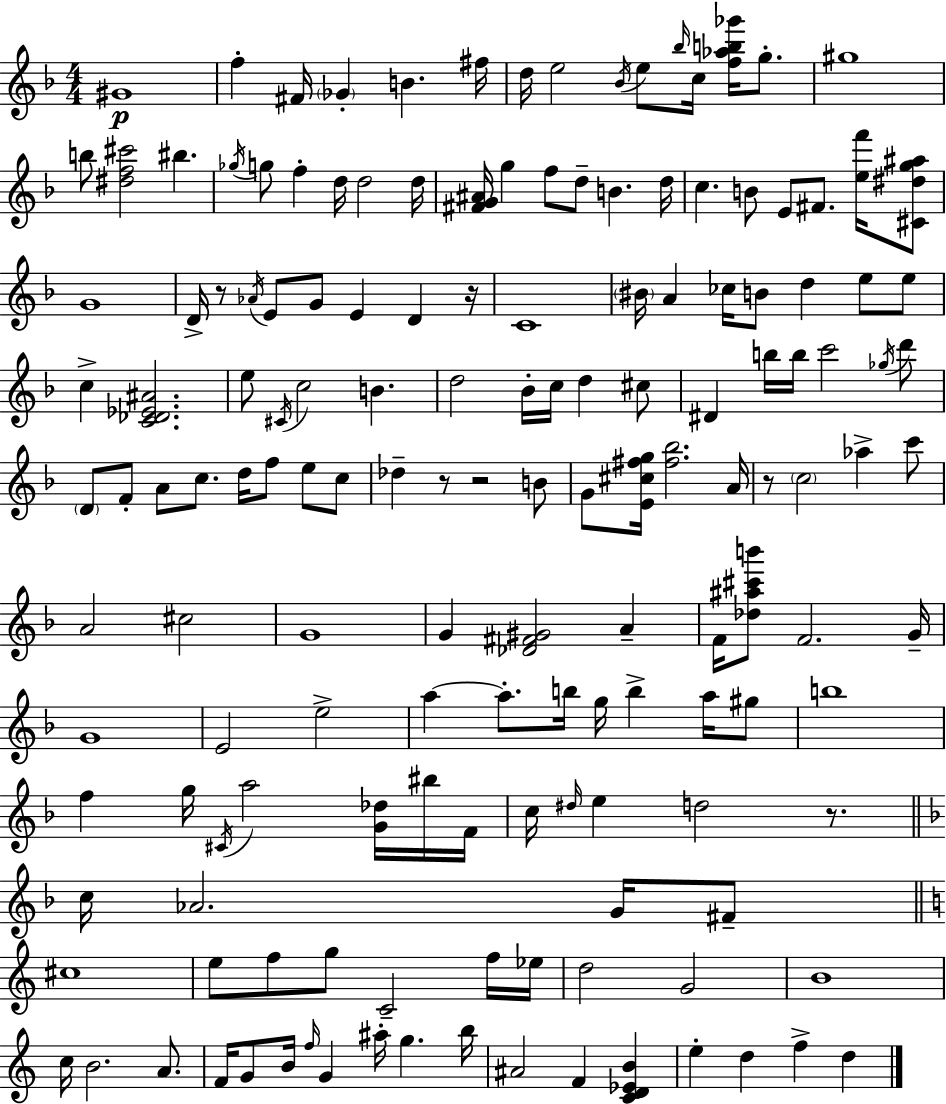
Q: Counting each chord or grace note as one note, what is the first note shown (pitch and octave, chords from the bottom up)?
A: G#4